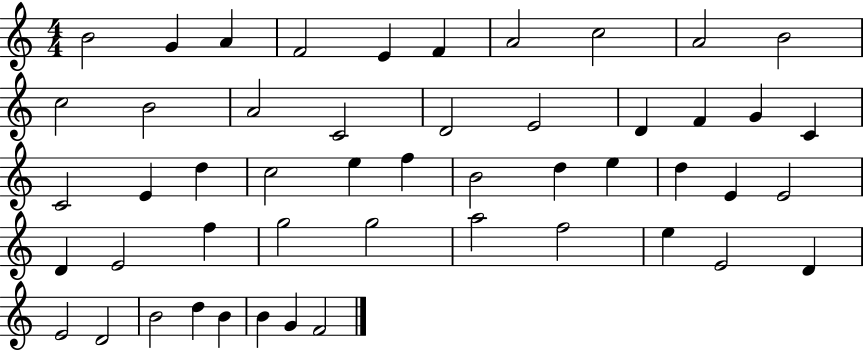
X:1
T:
M:4/4
L:1/8
K:C
B4 G2 A2 | F4 E2 F2 | A4 c4 | A4 B4 |
c4 B4 | A4 C4 | D4 E4 | D2 F2 G2 C2 |
C4 E2 d2 | c4 e2 f2 | B4 d2 e2 | d2 E2 E4 |
D2 E4 f2 | g4 g4 | a4 f4 | e2 E4 D2 |
E4 D4 | B4 d2 B2 | B2 G2 F4 |]